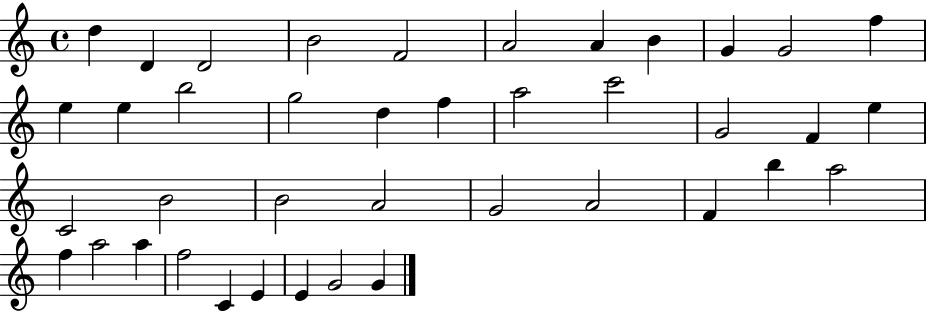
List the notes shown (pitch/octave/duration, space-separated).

D5/q D4/q D4/h B4/h F4/h A4/h A4/q B4/q G4/q G4/h F5/q E5/q E5/q B5/h G5/h D5/q F5/q A5/h C6/h G4/h F4/q E5/q C4/h B4/h B4/h A4/h G4/h A4/h F4/q B5/q A5/h F5/q A5/h A5/q F5/h C4/q E4/q E4/q G4/h G4/q